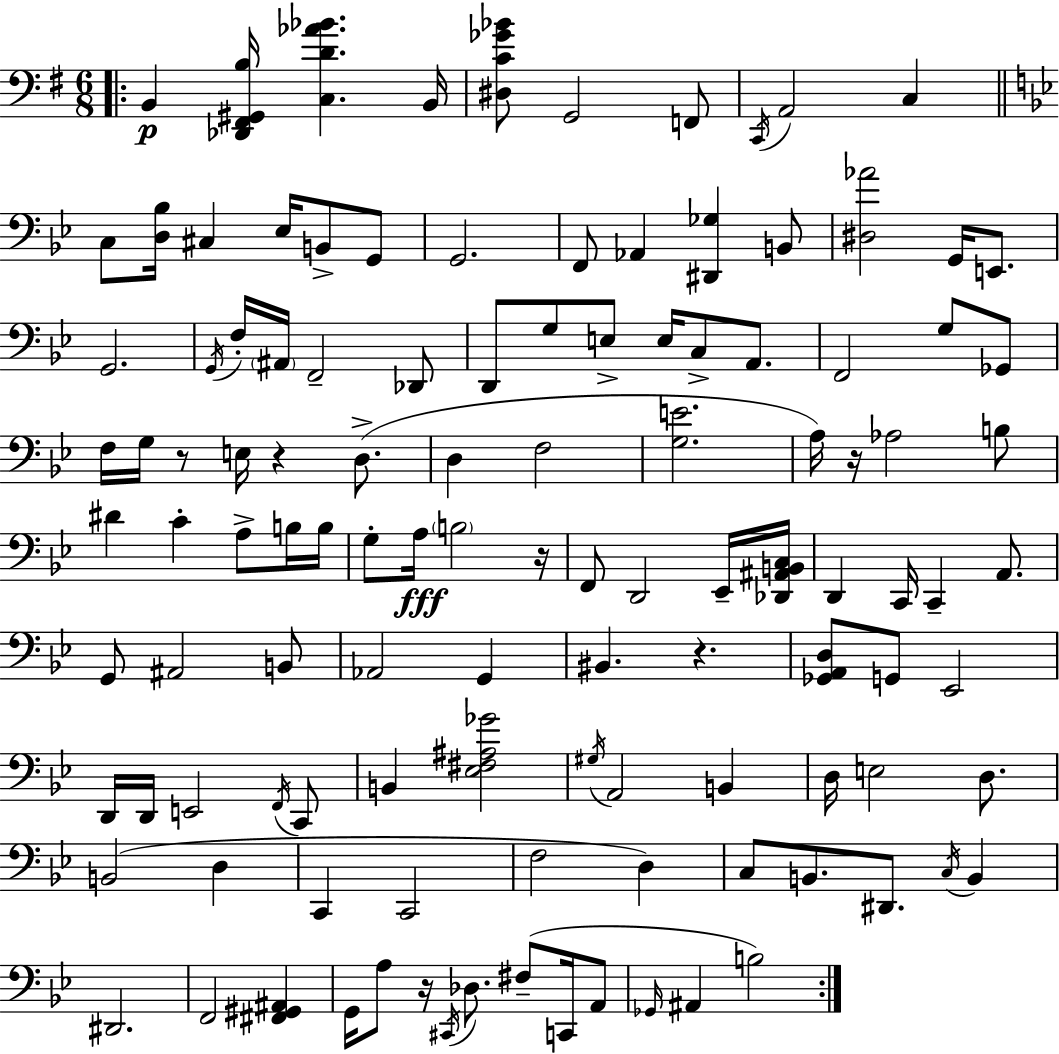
B2/q [Db2,F#2,G#2,B3]/s [C3,D4,Ab4,Bb4]/q. B2/s [D#3,C4,Gb4,Bb4]/e G2/h F2/e {C2/s} A2/h C3/q C3/e [D3,Bb3]/s C#3/q Eb3/s B2/e G2/e G2/h. F2/e Ab2/q [D#2,Gb3]/q B2/e [D#3,Ab4]/h G2/s E2/e. G2/h. {G2/s} F3/s A#2/s F2/h Db2/e D2/e G3/e E3/e E3/s C3/e A2/e. F2/h G3/e Gb2/e F3/s G3/s R/e E3/s R/q D3/e. D3/q F3/h [G3,E4]/h. A3/s R/s Ab3/h B3/e D#4/q C4/q A3/e B3/s B3/s G3/e A3/s B3/h R/s F2/e D2/h Eb2/s [Db2,A#2,B2,C3]/s D2/q C2/s C2/q A2/e. G2/e A#2/h B2/e Ab2/h G2/q B#2/q. R/q. [Gb2,A2,D3]/e G2/e Eb2/h D2/s D2/s E2/h {F2/s} C2/e B2/q [Eb3,F#3,A#3,Gb4]/h {G#3/s} A2/h B2/q D3/s E3/h D3/e. B2/h D3/q C2/q C2/h F3/h D3/q C3/e B2/e. D#2/e. {C3/s} B2/q D#2/h. F2/h [F#2,G#2,A#2]/q G2/s A3/e R/s {C#2/s} Db3/e. F#3/e C2/s A2/e {Gb2/s} A#2/q B3/h